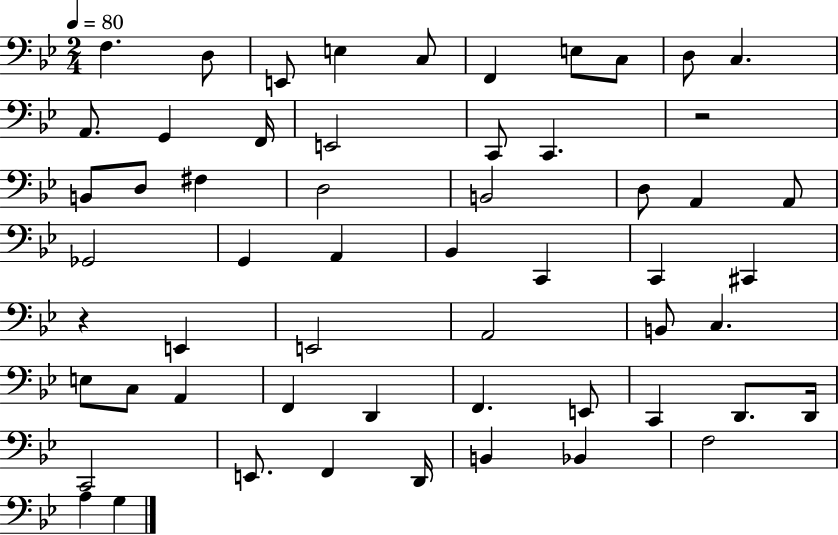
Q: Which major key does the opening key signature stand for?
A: Bb major